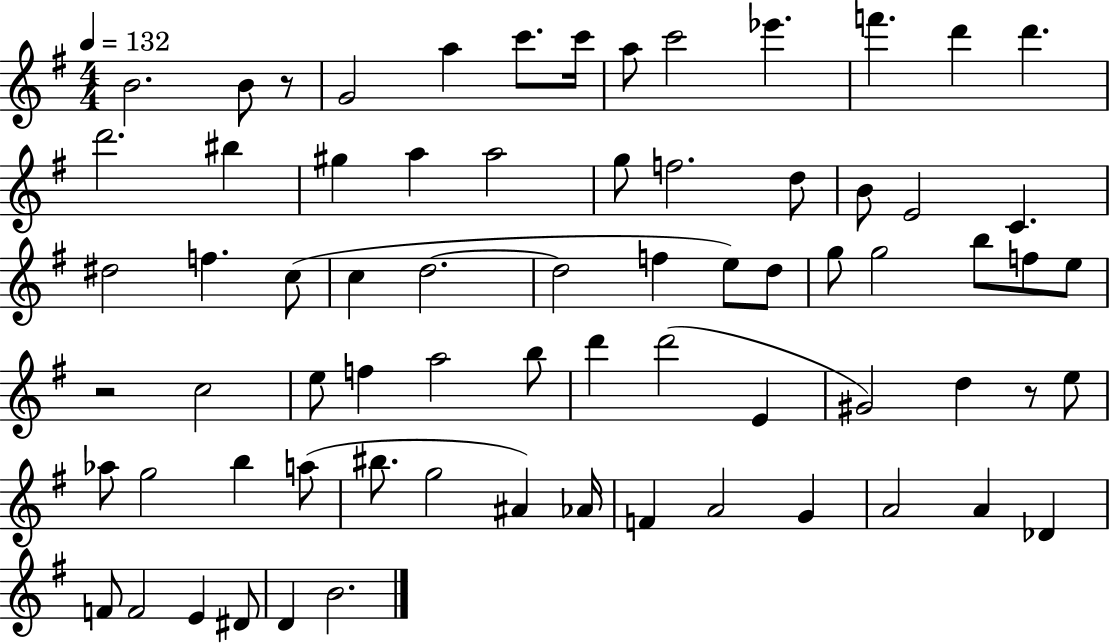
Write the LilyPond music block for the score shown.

{
  \clef treble
  \numericTimeSignature
  \time 4/4
  \key g \major
  \tempo 4 = 132
  b'2. b'8 r8 | g'2 a''4 c'''8. c'''16 | a''8 c'''2 ees'''4. | f'''4. d'''4 d'''4. | \break d'''2. bis''4 | gis''4 a''4 a''2 | g''8 f''2. d''8 | b'8 e'2 c'4. | \break dis''2 f''4. c''8( | c''4 d''2.~ | d''2 f''4 e''8) d''8 | g''8 g''2 b''8 f''8 e''8 | \break r2 c''2 | e''8 f''4 a''2 b''8 | d'''4 d'''2( e'4 | gis'2) d''4 r8 e''8 | \break aes''8 g''2 b''4 a''8( | bis''8. g''2 ais'4) aes'16 | f'4 a'2 g'4 | a'2 a'4 des'4 | \break f'8 f'2 e'4 dis'8 | d'4 b'2. | \bar "|."
}